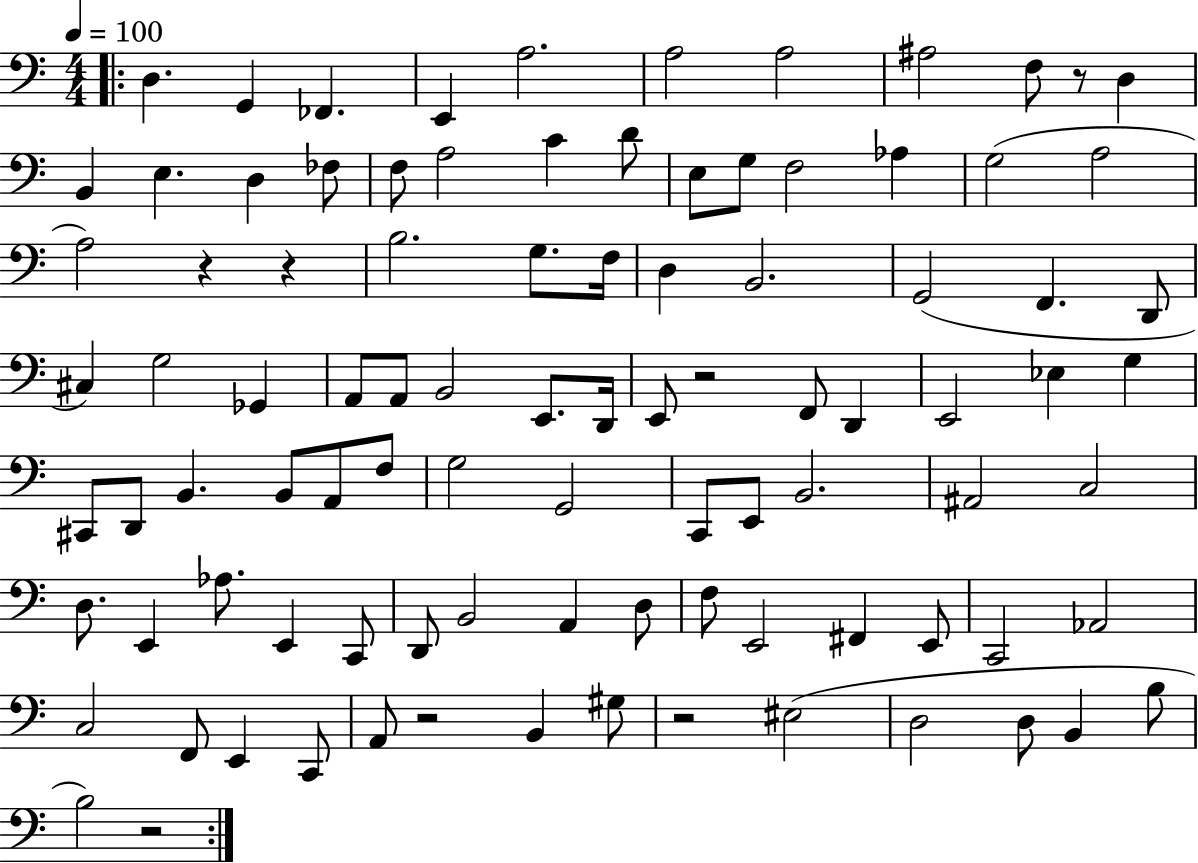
D3/q. G2/q Fb2/q. E2/q A3/h. A3/h A3/h A#3/h F3/e R/e D3/q B2/q E3/q. D3/q Fb3/e F3/e A3/h C4/q D4/e E3/e G3/e F3/h Ab3/q G3/h A3/h A3/h R/q R/q B3/h. G3/e. F3/s D3/q B2/h. G2/h F2/q. D2/e C#3/q G3/h Gb2/q A2/e A2/e B2/h E2/e. D2/s E2/e R/h F2/e D2/q E2/h Eb3/q G3/q C#2/e D2/e B2/q. B2/e A2/e F3/e G3/h G2/h C2/e E2/e B2/h. A#2/h C3/h D3/e. E2/q Ab3/e. E2/q C2/e D2/e B2/h A2/q D3/e F3/e E2/h F#2/q E2/e C2/h Ab2/h C3/h F2/e E2/q C2/e A2/e R/h B2/q G#3/e R/h E#3/h D3/h D3/e B2/q B3/e B3/h R/h